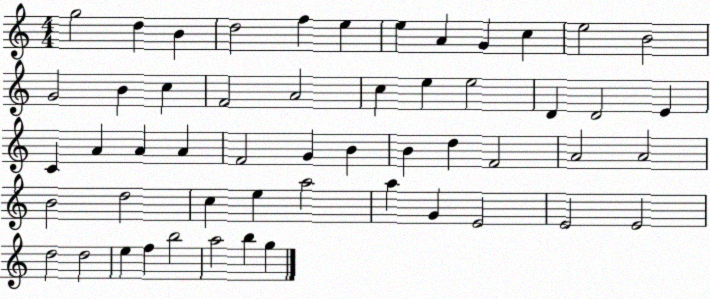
X:1
T:
M:4/4
L:1/8
K:C
g4 d2 B2 | d4 f2 e2 | e2 A2 G2 c2 | e4 B4 |
G4 B2 c2 | F4 A4 | c2 e2 e4 | D2 D4 E2 |
C2 A2 A2 A2 | F4 G2 B2 | B2 d2 F4 | A4 A4 |
B4 d4 | c2 e2 a4 | a2 G2 E4 | E4 E4 |
d4 d4 | e2 f2 b4 | a4 b2 g2 |]